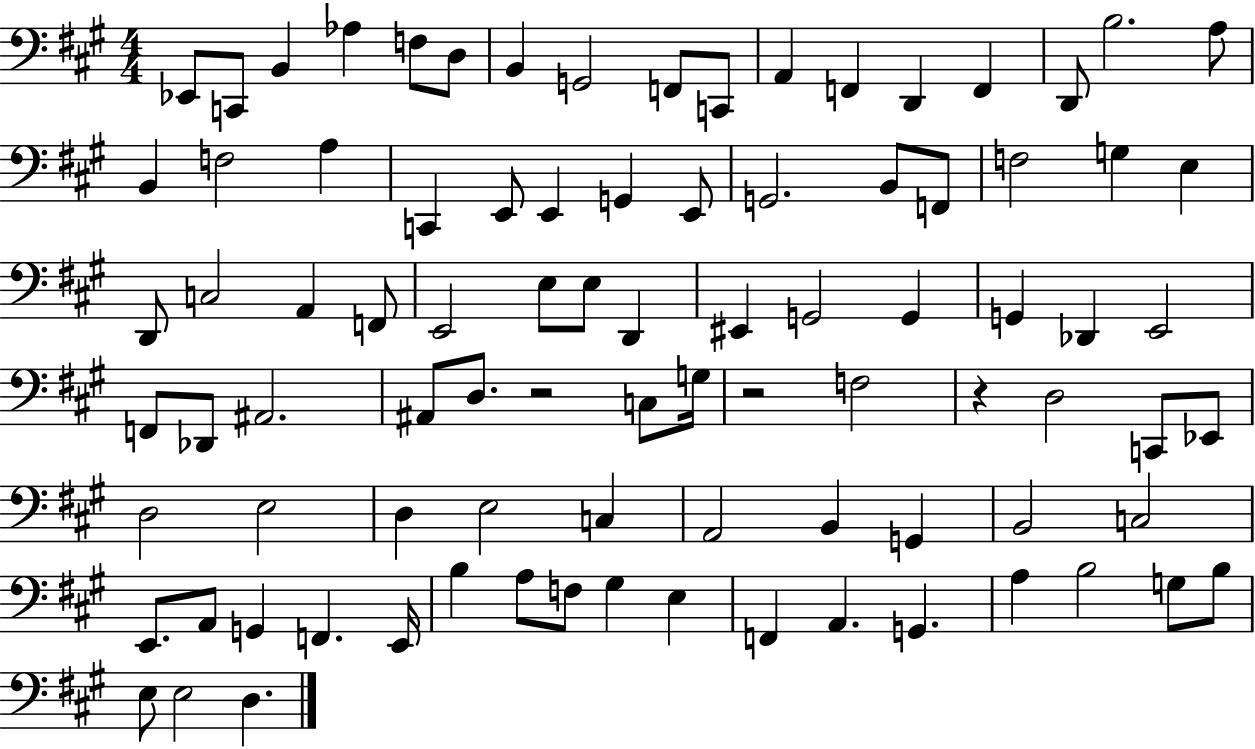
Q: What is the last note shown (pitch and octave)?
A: D3